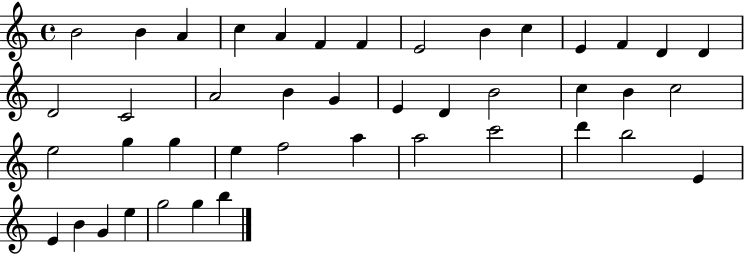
B4/h B4/q A4/q C5/q A4/q F4/q F4/q E4/h B4/q C5/q E4/q F4/q D4/q D4/q D4/h C4/h A4/h B4/q G4/q E4/q D4/q B4/h C5/q B4/q C5/h E5/h G5/q G5/q E5/q F5/h A5/q A5/h C6/h D6/q B5/h E4/q E4/q B4/q G4/q E5/q G5/h G5/q B5/q